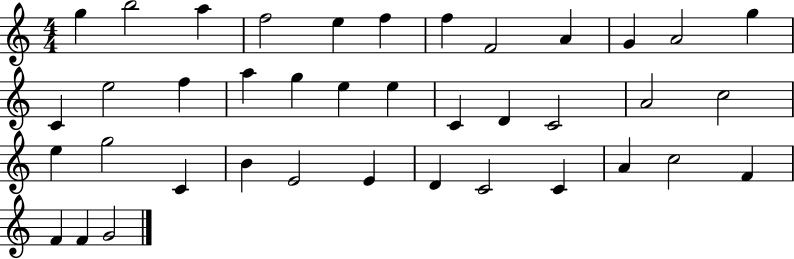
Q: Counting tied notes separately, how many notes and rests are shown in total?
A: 39